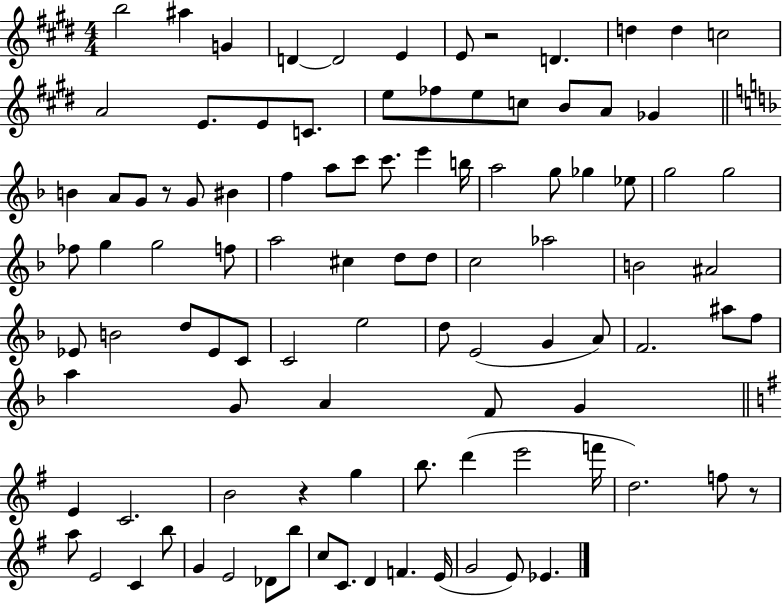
B5/h A#5/q G4/q D4/q D4/h E4/q E4/e R/h D4/q. D5/q D5/q C5/h A4/h E4/e. E4/e C4/e. E5/e Fb5/e E5/e C5/e B4/e A4/e Gb4/q B4/q A4/e G4/e R/e G4/e B#4/q F5/q A5/e C6/e C6/e. E6/q B5/s A5/h G5/e Gb5/q Eb5/e G5/h G5/h Fb5/e G5/q G5/h F5/e A5/h C#5/q D5/e D5/e C5/h Ab5/h B4/h A#4/h Eb4/e B4/h D5/e Eb4/e C4/e C4/h E5/h D5/e E4/h G4/q A4/e F4/h. A#5/e F5/e A5/q G4/e A4/q F4/e G4/q E4/q C4/h. B4/h R/q G5/q B5/e. D6/q E6/h F6/s D5/h. F5/e R/e A5/e E4/h C4/q B5/e G4/q E4/h Db4/e B5/e C5/e C4/e. D4/q F4/q. E4/s G4/h E4/e Eb4/q.